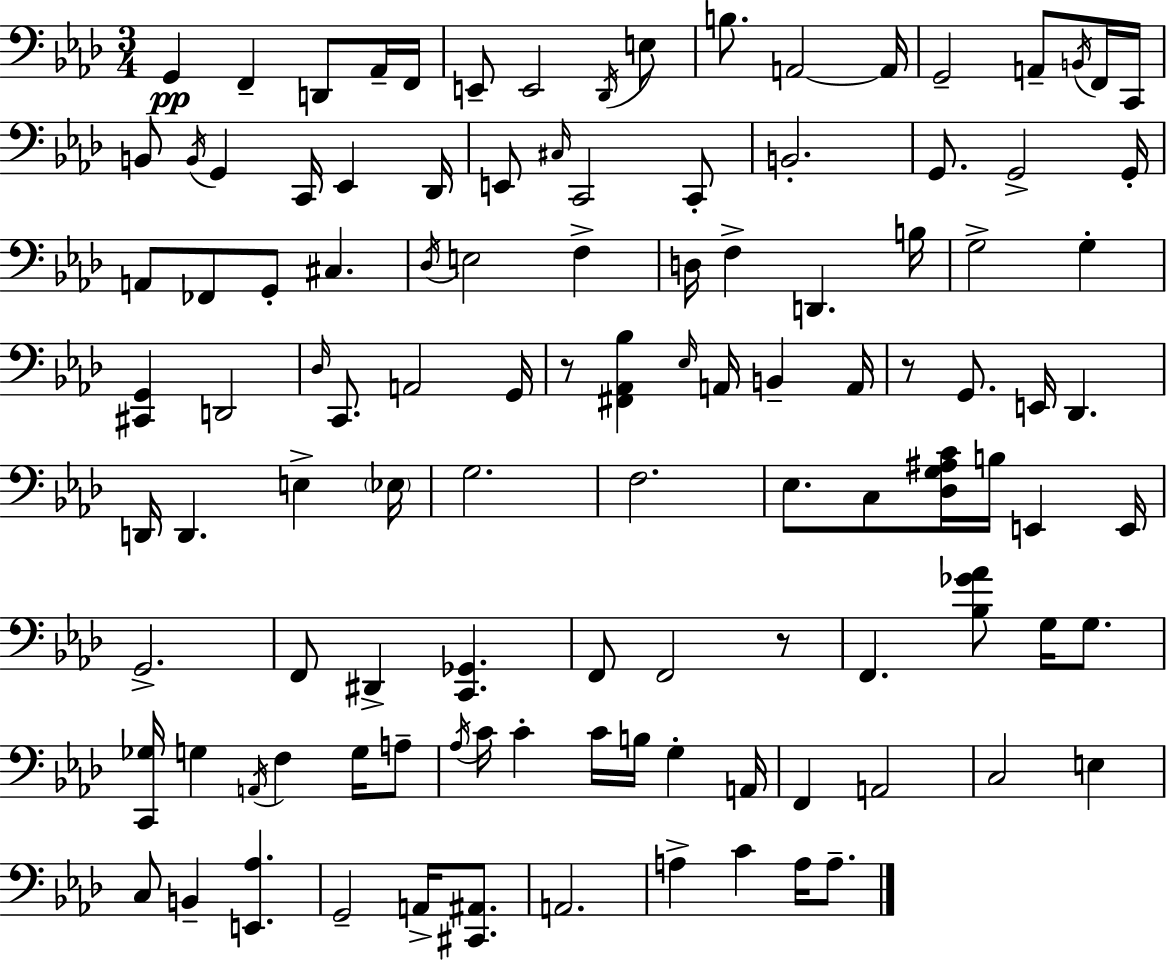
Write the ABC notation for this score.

X:1
T:
M:3/4
L:1/8
K:Ab clef=bass
!pp!G,,2 !tenuto!F,,2 =D,, !tenuto!A,,/2 F,,/2 | !tenuto!=E,, =E,,4 {/D,,/2} =E, | =B,3/2 =A,,4- =A,,/2 | !tenuto!G,,4 !tenuto!=A,, {/=B,,/2} F,,/2 C,,/2 |
=B,, {/=B,,/2} G,,2 C,,/2 E,,2 D,,/2 | =E,, {^C,/2} =C,,4 .=C,, | .=B,,6 | G,,3/2 !accent!G,,4 .G,,/2 |
=A,, _F,, .G,, ^C,3 | {/D,/2} =E,4 !accent!F,2 | =D,/2 !accent!F,2 =D,,3 =B,/2 | !accent!G,4 .G,2 |
[^C,,G,,]2 =D,,4 | {D,/2} C,,3/2 =A,,4 G,,/2 | z [^F,,A,,B,]2 {E,/2} =A,,/2 !tenuto!=B,,2 =A,,/2 | z G,,3/2 =E,,/2 D,,3 |
=D,,/2 =D,,3 !accent!=E,2 _E,/2 | G,6 | F,6 | E,3/2 C, [D,G,^A,C]/2 =B,/2 =E,,2 =E,,/2 |
!accent!G,,6 | F,, !accent!^D,,2 [C,,_G,,]3 | F,, F,,4 z | F,,3 [B,_GA] =G,/2 =G,3/2 |
[C,,_G,]/2 =G,2 {/=A,,/2} F,2 =G,/2 !tenuto!=A, | {/A,/2} C/2 .C2 C/2 =B,/2 .G,2 =A,,/2 | F,,2 =A,,4 | C,4 =E,2 |
C, !tenuto!=B,,2 [=E,,A,]3 | !tenuto!G,,4 !accent!=A,,/2 [^C,,^A,,]3/2 | =A,,6 | !accent!=A,2 C2 =A,/2 !tenuto!=A,3/2 |]